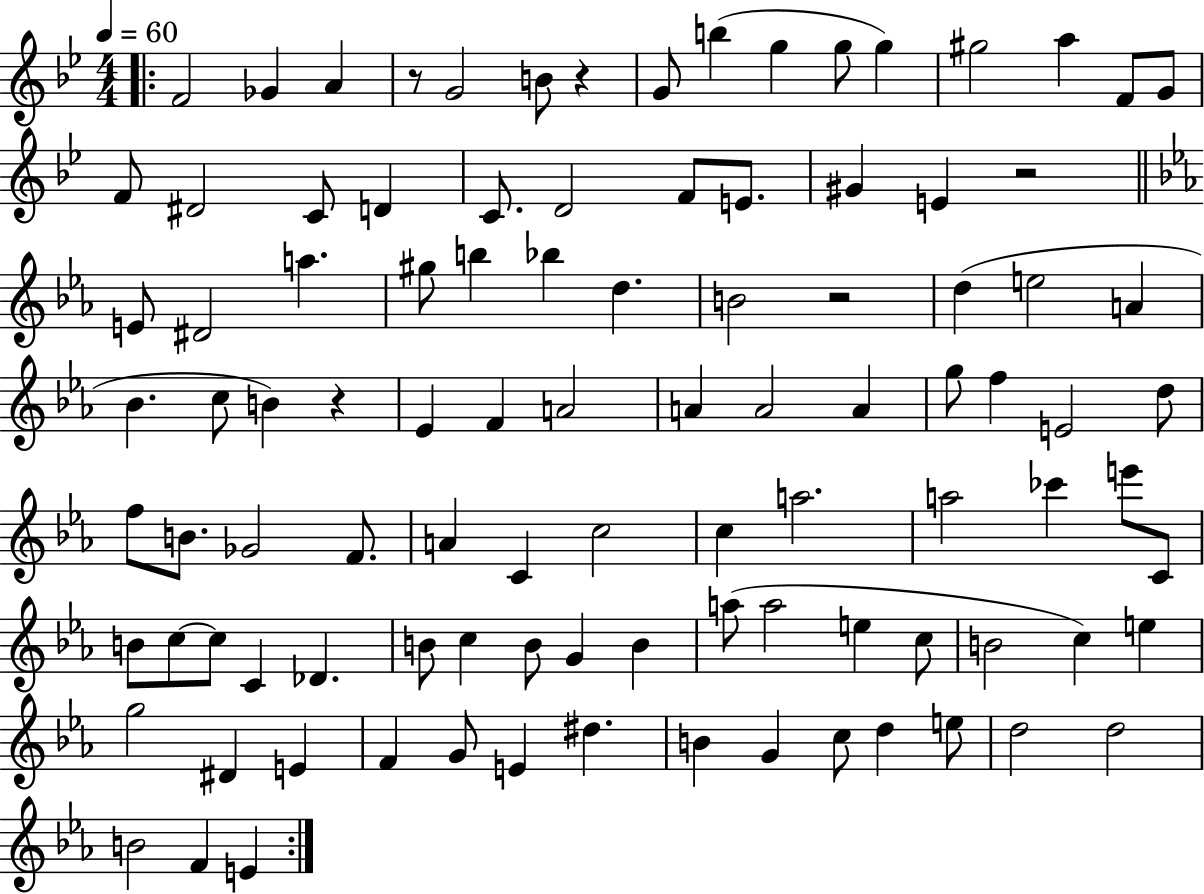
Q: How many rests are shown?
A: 5